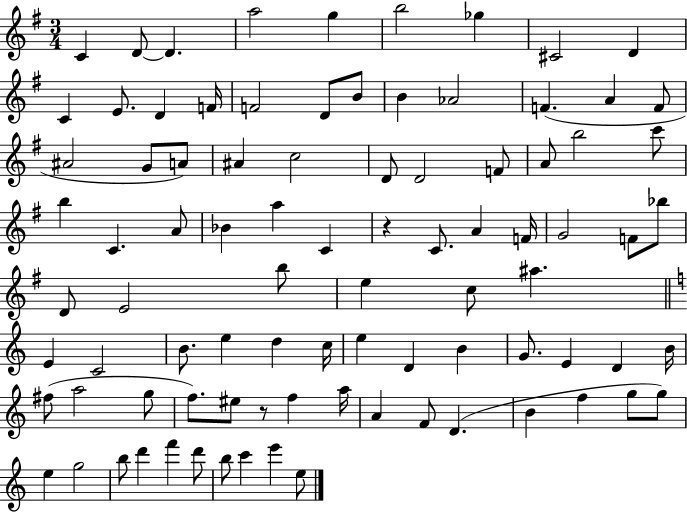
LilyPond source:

{
  \clef treble
  \numericTimeSignature
  \time 3/4
  \key g \major
  c'4 d'8~ d'4. | a''2 g''4 | b''2 ges''4 | cis'2 d'4 | \break c'4 e'8. d'4 f'16 | f'2 d'8 b'8 | b'4 aes'2 | f'4.( a'4 f'8 | \break ais'2 g'8 a'8) | ais'4 c''2 | d'8 d'2 f'8 | a'8 b''2 c'''8 | \break b''4 c'4. a'8 | bes'4 a''4 c'4 | r4 c'8. a'4 f'16 | g'2 f'8 bes''8 | \break d'8 e'2 b''8 | e''4 c''8 ais''4. | \bar "||" \break \key a \minor e'4 c'2 | b'8. e''4 d''4 c''16 | e''4 d'4 b'4 | g'8. e'4 d'4 b'16 | \break fis''8( a''2 g''8 | f''8.) eis''8 r8 f''4 a''16 | a'4 f'8 d'4.( | b'4 f''4 g''8 g''8) | \break e''4 g''2 | b''8 d'''4 f'''4 d'''8 | b''8 c'''4 e'''4 e''8 | \bar "|."
}